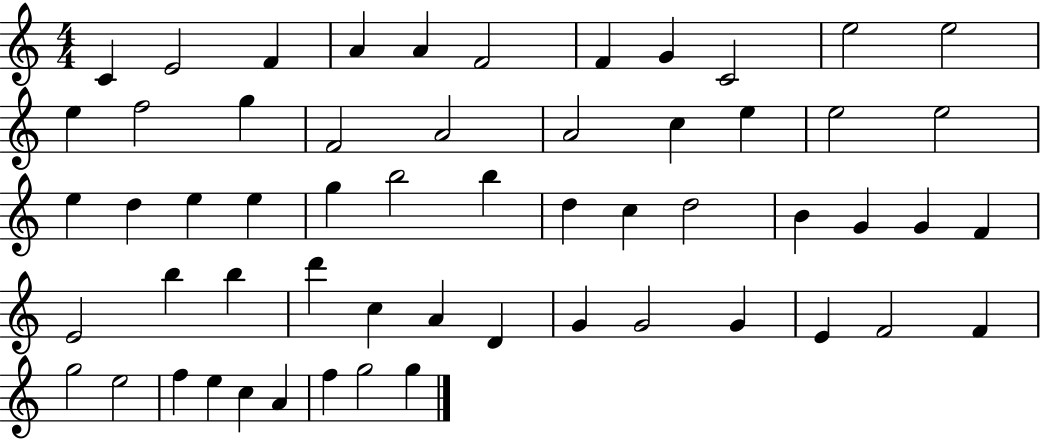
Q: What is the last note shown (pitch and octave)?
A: G5